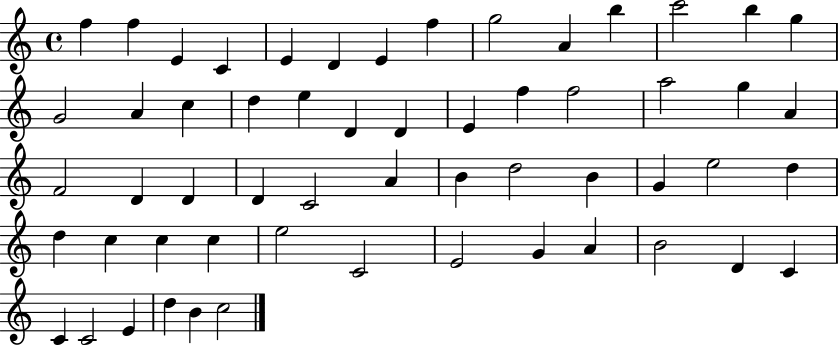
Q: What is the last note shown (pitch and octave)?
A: C5